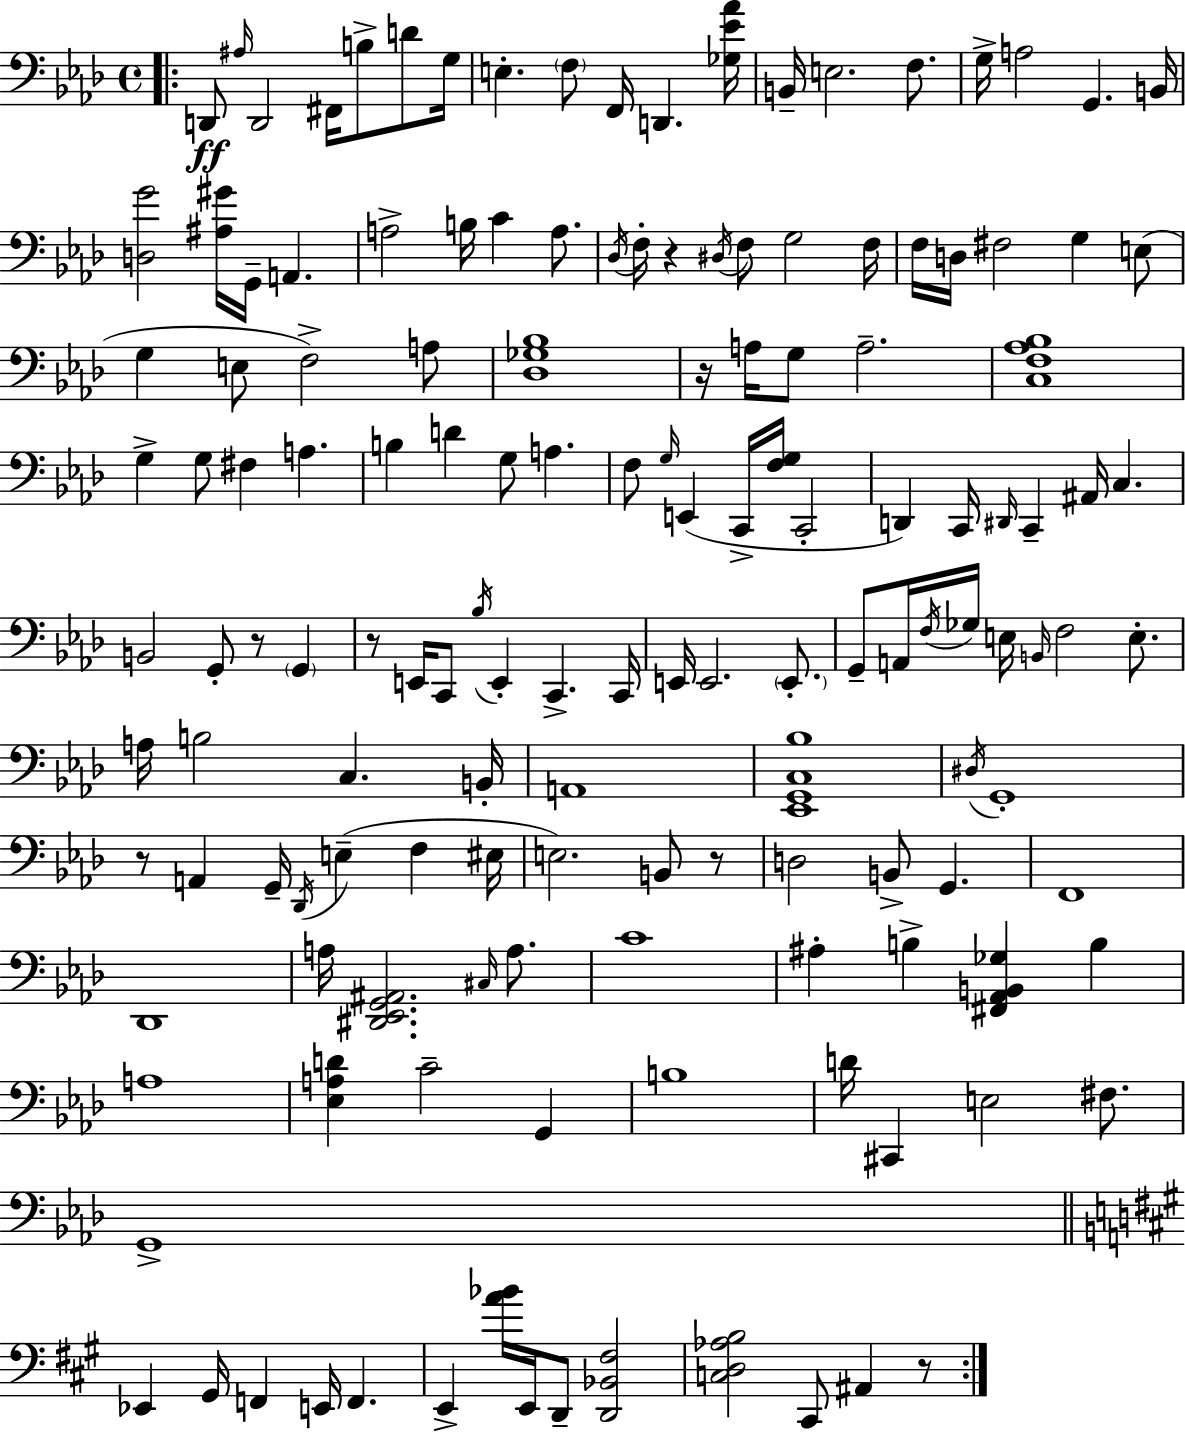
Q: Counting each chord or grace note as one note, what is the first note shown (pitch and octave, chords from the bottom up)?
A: D2